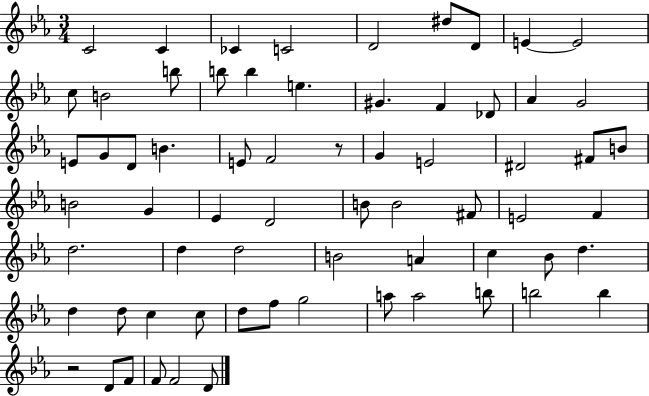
{
  \clef treble
  \numericTimeSignature
  \time 3/4
  \key ees \major
  c'2 c'4 | ces'4 c'2 | d'2 dis''8 d'8 | e'4~ e'2 | \break c''8 b'2 b''8 | b''8 b''4 e''4. | gis'4. f'4 des'8 | aes'4 g'2 | \break e'8 g'8 d'8 b'4. | e'8 f'2 r8 | g'4 e'2 | dis'2 fis'8 b'8 | \break b'2 g'4 | ees'4 d'2 | b'8 b'2 fis'8 | e'2 f'4 | \break d''2. | d''4 d''2 | b'2 a'4 | c''4 bes'8 d''4. | \break d''4 d''8 c''4 c''8 | d''8 f''8 g''2 | a''8 a''2 b''8 | b''2 b''4 | \break r2 d'8 f'8 | f'8 f'2 d'8 | \bar "|."
}